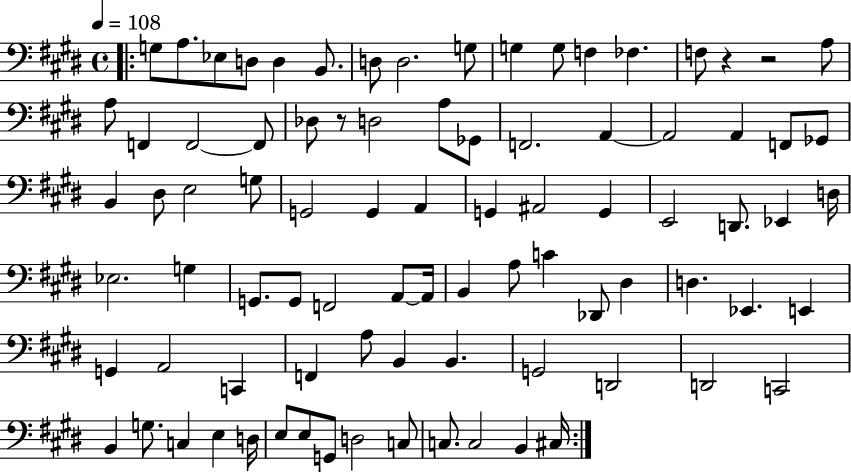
X:1
T:
M:C
L:1/8
Q:1/4=108
K:E clef=bass
|: =G, A,3/2 _E, =D, =D,2 B,,3/2 | =D, =D,6 =G, | =G,2 =G, =F,2 _F,3 | =F, z2 z4 A, |
A, =F,,2 =F,,4- =F,, | _D, z =D,4 A, _G,, | =F,,6 A,,2- | A,,4 A,,2 =F,, _G,, |
B,,2 D, E,4 =G, | =G,,4 =G,,2 A,,2 | =G,,2 ^A,,4 =G,,2 | E,,4 =D,,3/2 _E,,2 =D,/2 |
_E,6 =G,2 | =G,,3/2 =G,, =F,,4 A,,- A,,/2 | B,,2 A, =C2 _D,, ^D,2 | =D,3 _E,,3 =E,,2 |
=G,,2 A,,4 =C,,2 | =F,,2 A, B,,2 B,,3 | =G,,4 =D,,4 | =D,,4 =C,,4 |
B,,2 =G,3/2 =C,2 E,2 =D,/2 | E, E, =G,, =D,4 =C, | =C,3/2 =C,4 B,,2 ^C,/2 :|